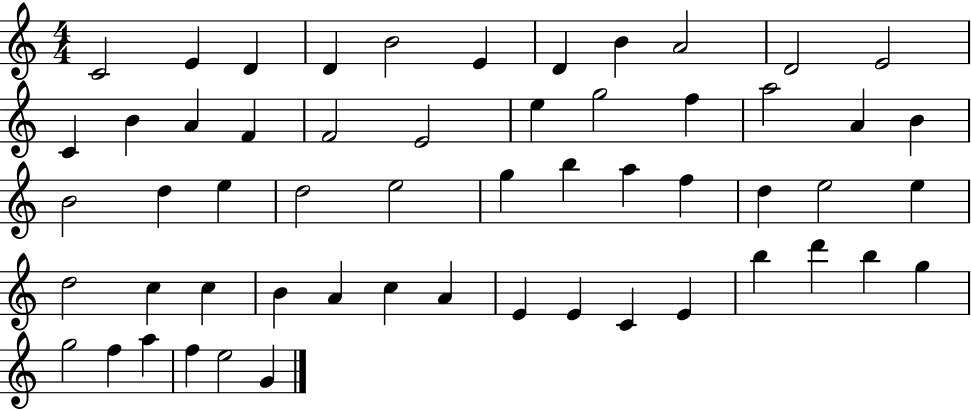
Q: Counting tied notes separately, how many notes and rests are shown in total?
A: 56